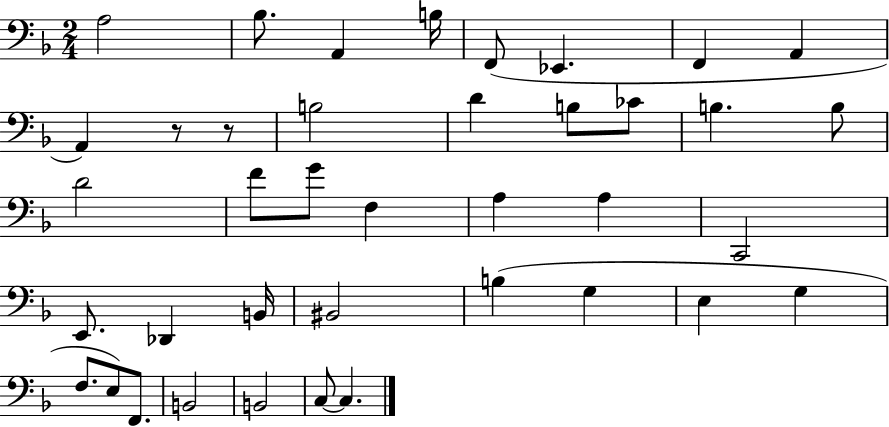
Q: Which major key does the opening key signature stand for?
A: F major